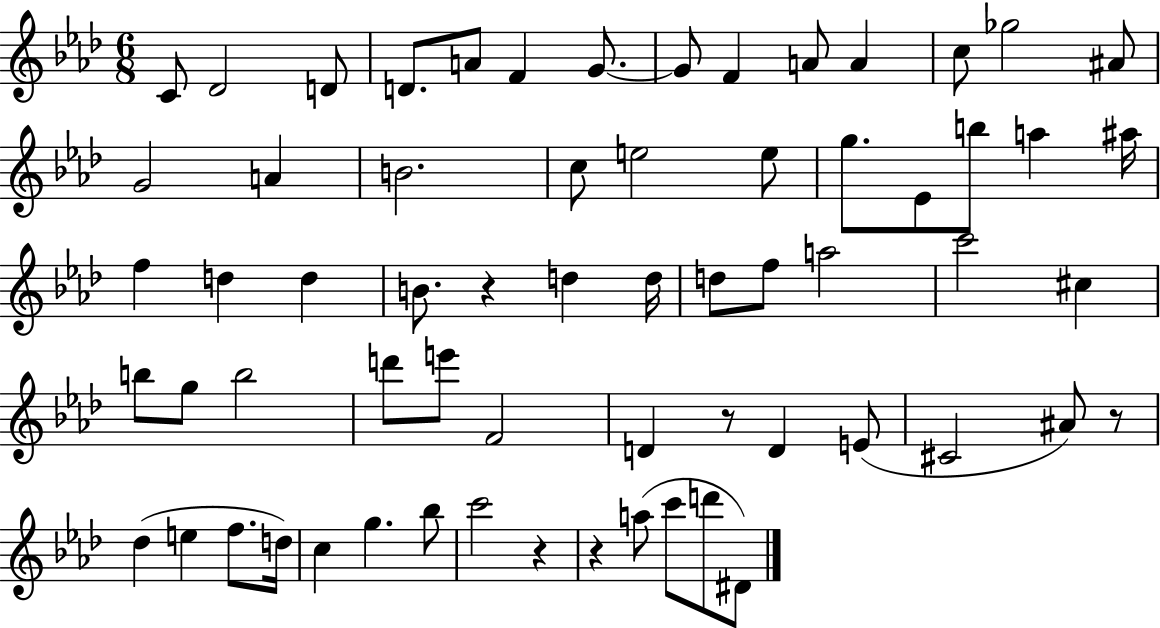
{
  \clef treble
  \numericTimeSignature
  \time 6/8
  \key aes \major
  c'8 des'2 d'8 | d'8. a'8 f'4 g'8.~ | g'8 f'4 a'8 a'4 | c''8 ges''2 ais'8 | \break g'2 a'4 | b'2. | c''8 e''2 e''8 | g''8. ees'8 b''8 a''4 ais''16 | \break f''4 d''4 d''4 | b'8. r4 d''4 d''16 | d''8 f''8 a''2 | c'''2 cis''4 | \break b''8 g''8 b''2 | d'''8 e'''8 f'2 | d'4 r8 d'4 e'8( | cis'2 ais'8) r8 | \break des''4( e''4 f''8. d''16) | c''4 g''4. bes''8 | c'''2 r4 | r4 a''8( c'''8 d'''8 dis'8) | \break \bar "|."
}